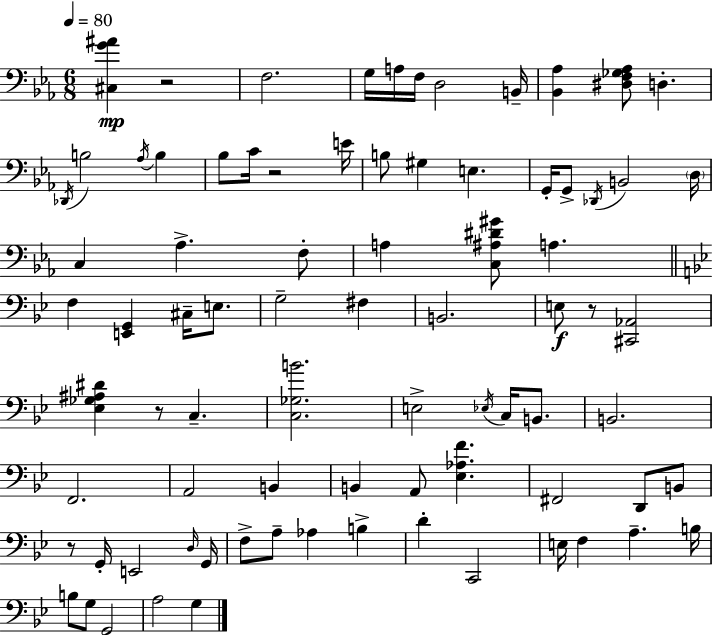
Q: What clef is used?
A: bass